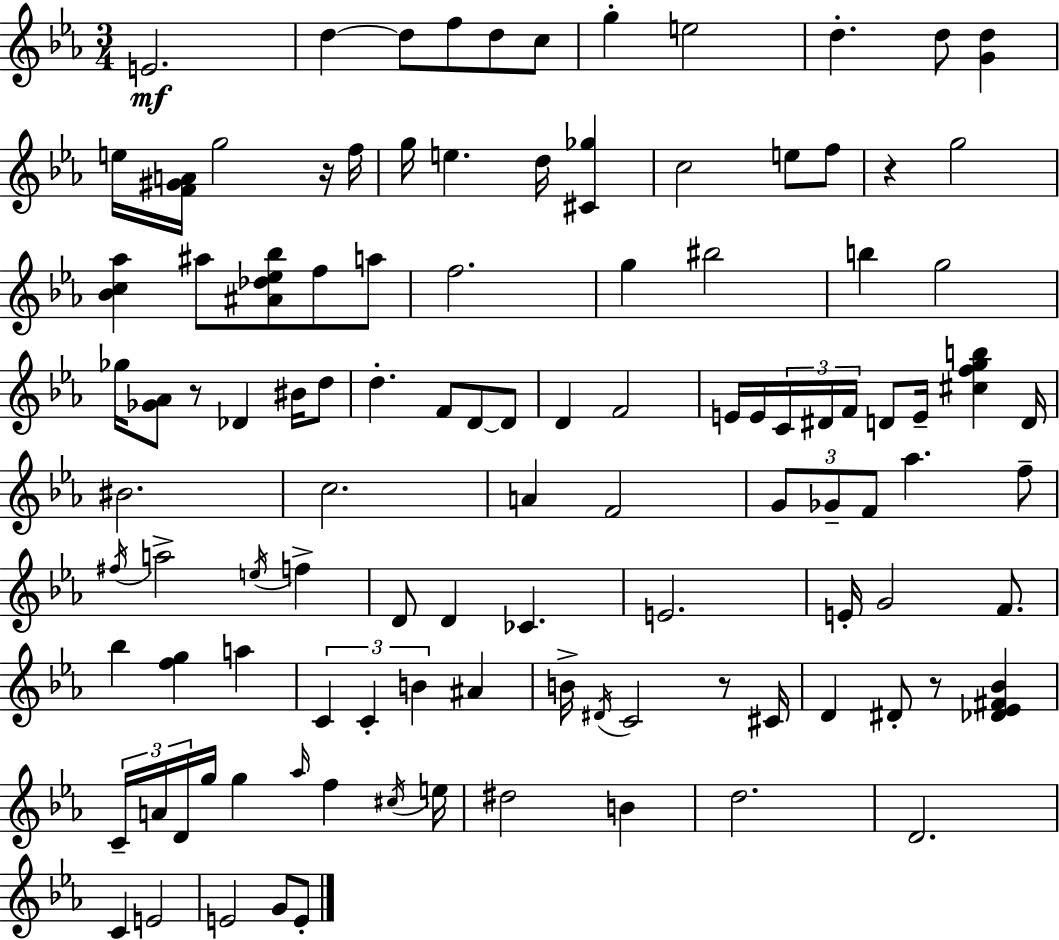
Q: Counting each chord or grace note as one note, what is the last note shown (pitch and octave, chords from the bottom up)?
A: E4